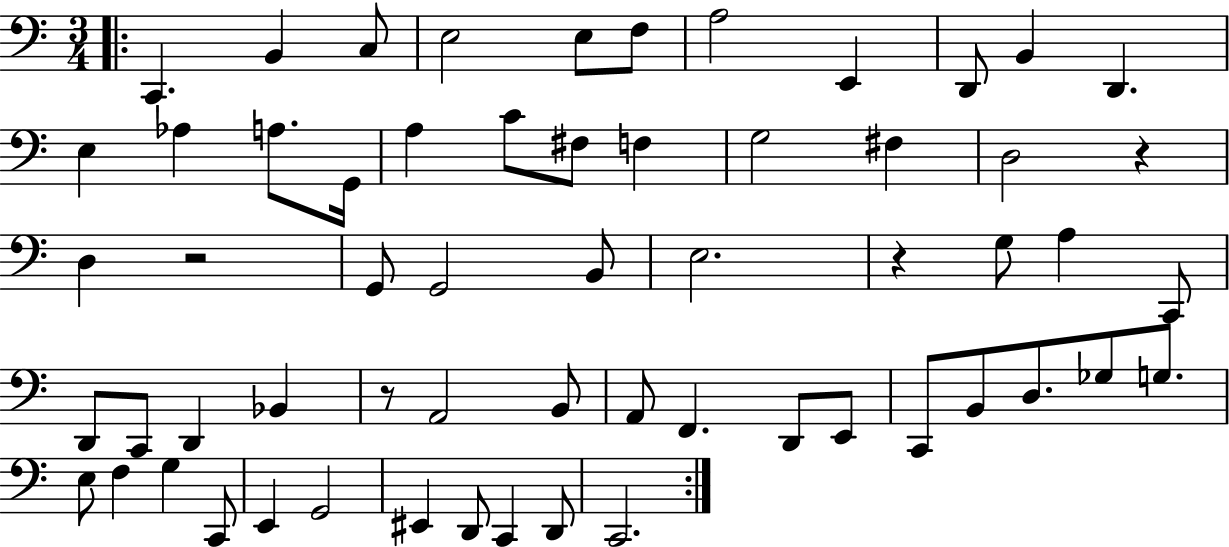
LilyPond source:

{
  \clef bass
  \numericTimeSignature
  \time 3/4
  \key c \major
  \repeat volta 2 { \bar ".|:" c,4. b,4 c8 | e2 e8 f8 | a2 e,4 | d,8 b,4 d,4. | \break e4 aes4 a8. g,16 | a4 c'8 fis8 f4 | g2 fis4 | d2 r4 | \break d4 r2 | g,8 g,2 b,8 | e2. | r4 g8 a4 c,8 | \break d,8 c,8 d,4 bes,4 | r8 a,2 b,8 | a,8 f,4. d,8 e,8 | c,8 b,8 d8. ges8 g8. | \break e8 f4 g4 c,8 | e,4 g,2 | eis,4 d,8 c,4 d,8 | c,2. | \break }
}